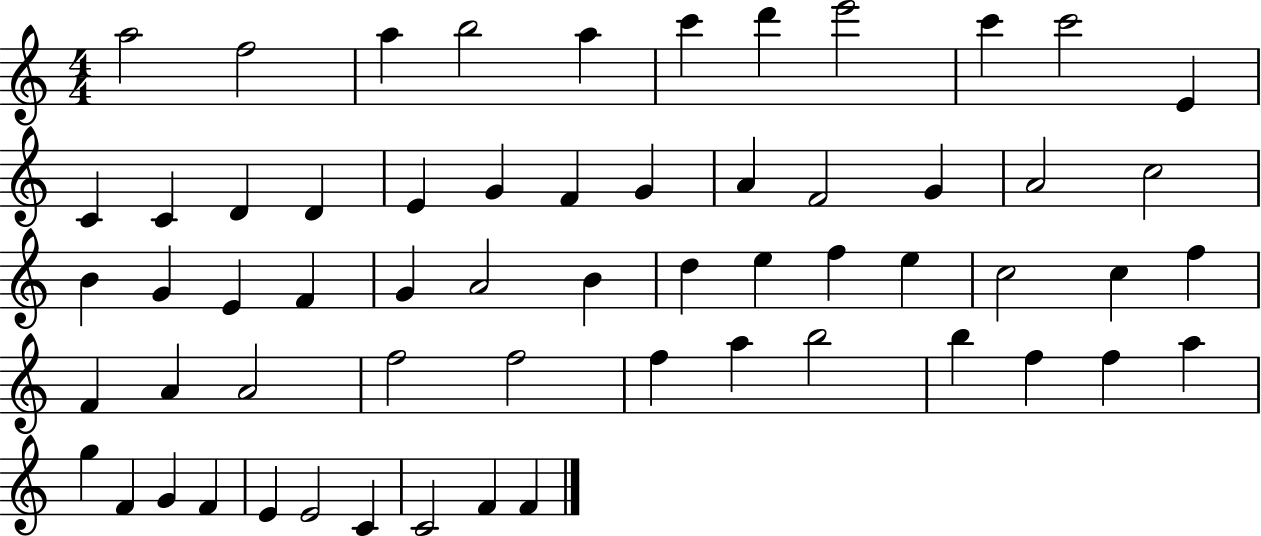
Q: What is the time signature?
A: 4/4